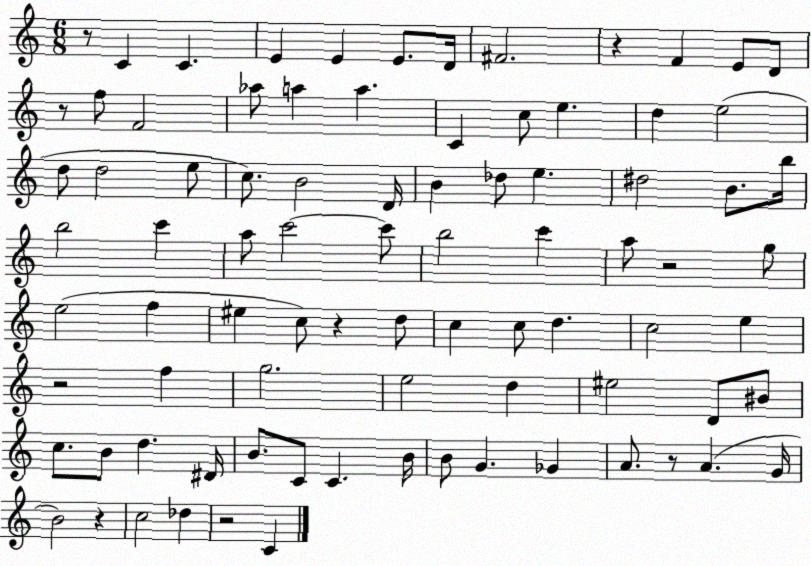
X:1
T:
M:6/8
L:1/8
K:C
z C2 C3 | E2 E2 E3/2 D/2 | ^F6 | z2 F2 E D |
z f F4 | _a =a2 =a3 | C2 c e3 | d2 (e4 |
d d4 e | c3/2) B4 D/2 | B2 _d e3 | ^d4 B3/2 b/2 |
b4 c'2 | a c'4- c' | b4 c'2 | a z4 g |
(e4 f2 | ^e2 c) z2 d | c2 c d3 | c4 e2 |
z4 f2 | g6 | e4 d2 | ^e4 D ^B |
c3/2 B d3 ^D/2 | B3/2 C C3 B/2 | B G3 _G2 | A3/2 z (A3 G/2 |
B4) z2 | c4 _d2 | z4 C2 |]